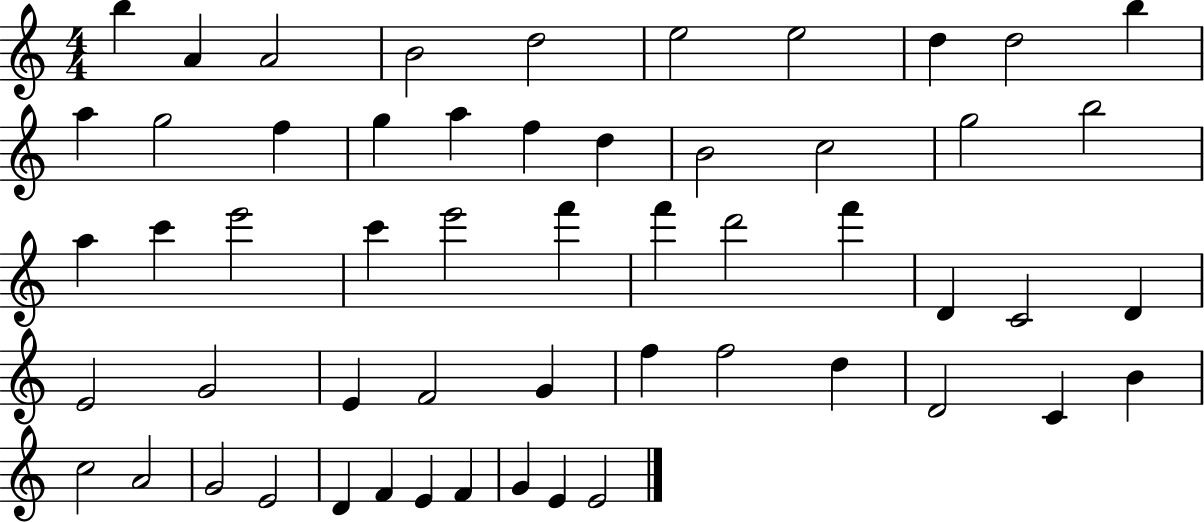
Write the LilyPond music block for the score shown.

{
  \clef treble
  \numericTimeSignature
  \time 4/4
  \key c \major
  b''4 a'4 a'2 | b'2 d''2 | e''2 e''2 | d''4 d''2 b''4 | \break a''4 g''2 f''4 | g''4 a''4 f''4 d''4 | b'2 c''2 | g''2 b''2 | \break a''4 c'''4 e'''2 | c'''4 e'''2 f'''4 | f'''4 d'''2 f'''4 | d'4 c'2 d'4 | \break e'2 g'2 | e'4 f'2 g'4 | f''4 f''2 d''4 | d'2 c'4 b'4 | \break c''2 a'2 | g'2 e'2 | d'4 f'4 e'4 f'4 | g'4 e'4 e'2 | \break \bar "|."
}